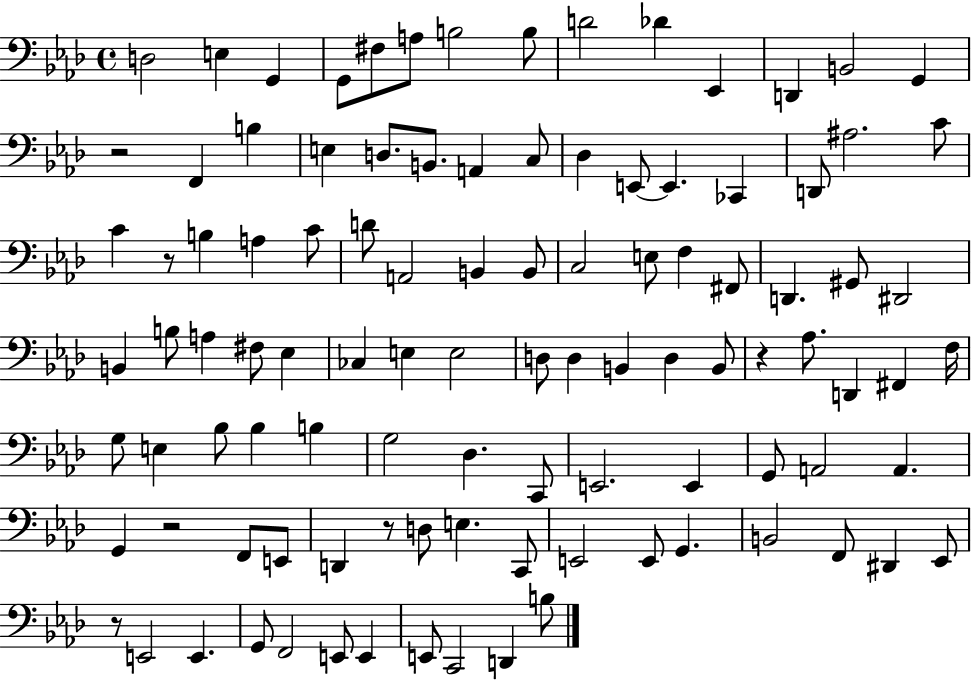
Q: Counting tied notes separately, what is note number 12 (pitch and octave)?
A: D2